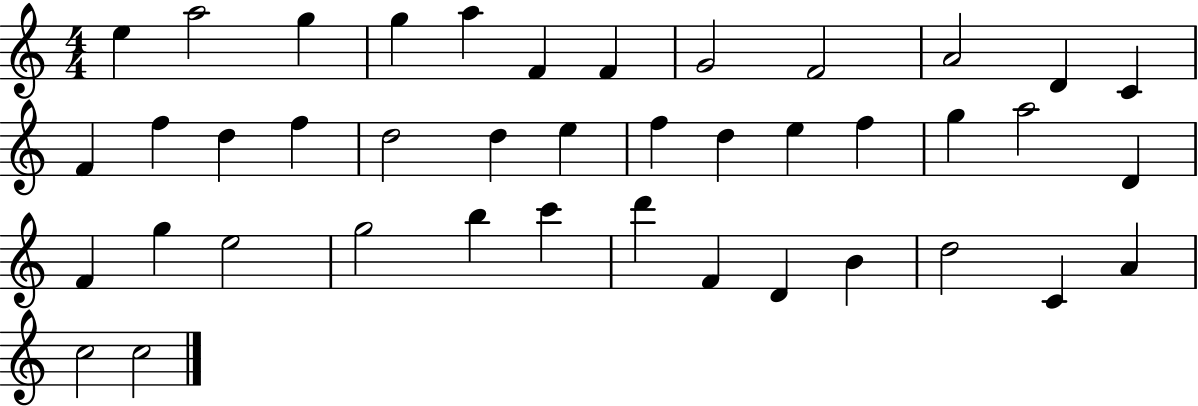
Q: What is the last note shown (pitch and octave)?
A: C5